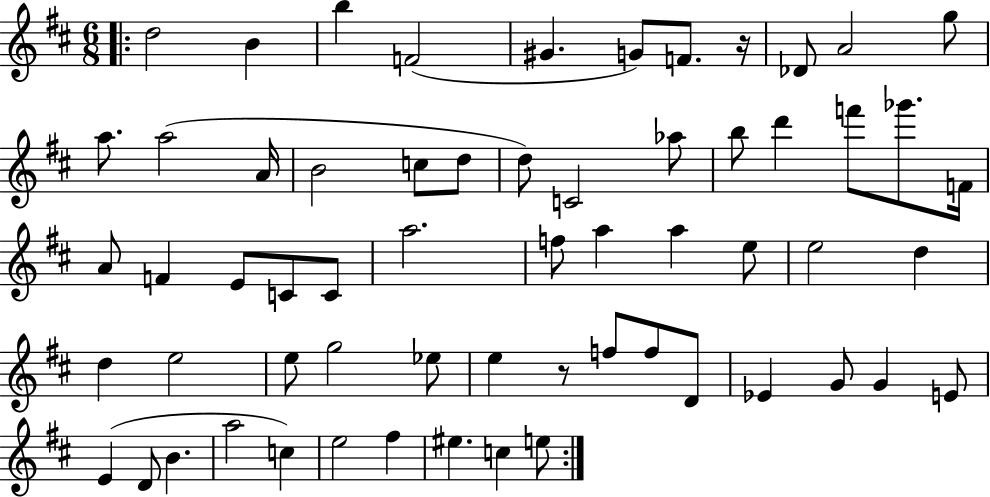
{
  \clef treble
  \numericTimeSignature
  \time 6/8
  \key d \major
  \repeat volta 2 { \bar ".|:" d''2 b'4 | b''4 f'2( | gis'4. g'8) f'8. r16 | des'8 a'2 g''8 | \break a''8. a''2( a'16 | b'2 c''8 d''8 | d''8) c'2 aes''8 | b''8 d'''4 f'''8 ges'''8. f'16 | \break a'8 f'4 e'8 c'8 c'8 | a''2. | f''8 a''4 a''4 e''8 | e''2 d''4 | \break d''4 e''2 | e''8 g''2 ees''8 | e''4 r8 f''8 f''8 d'8 | ees'4 g'8 g'4 e'8 | \break e'4( d'8 b'4. | a''2 c''4) | e''2 fis''4 | eis''4. c''4 e''8 | \break }
}